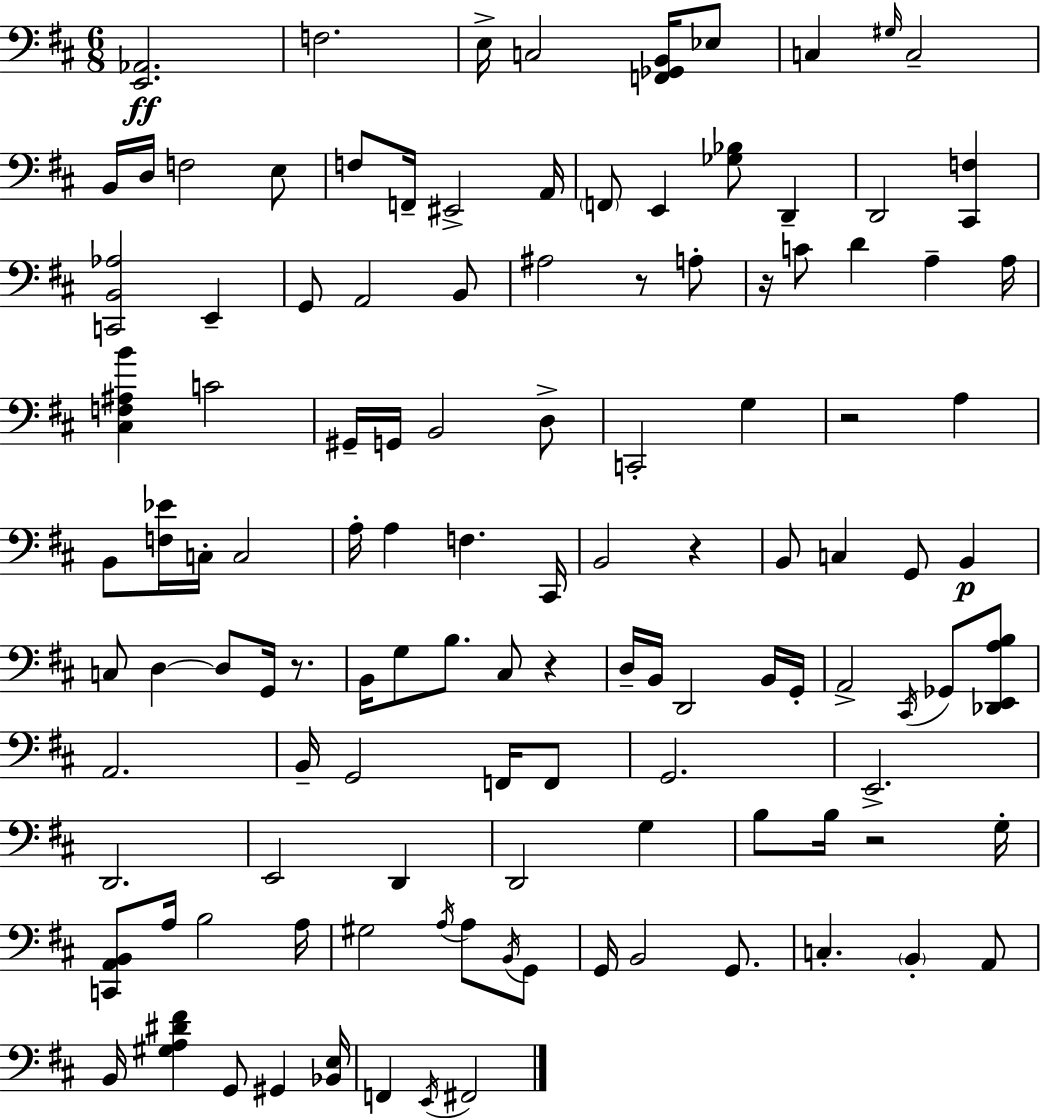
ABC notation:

X:1
T:
M:6/8
L:1/8
K:D clef=bass
!ff![E,,_A,,]6 | =F,6 | !accent!E,/2 =C,4 [=F,,_G,,B,,]/2 _E, | =C,2 {^G,/2} !tenuto!=C,4 |
B,,/2 D,/2 =F,4 E, | =F, !tenuto!=F,,/2 !accent!^E,,4 A,,/2 | =F,, E,,2 [_G,_B,] !tenuto!D,,2 | D,,4 [C,,=F,]2 |
[=C,,B,,_A,]4 !tenuto!E,,2 | G,, A,,4 B,, | ^A,4 z .=A, | z/2 =C D2 !tenuto!A,2 A,/2 |
[C,=F,^A,B]2 =C4 | !tenuto!^G,,/2 =G,,/2 B,,4 !accent!D, | .=C,,4 G,2 | z4 A,2 |
B,, [=F,_E]/2 .=C,/2 =C,4 | .A,/2 A,2 =F,3 C,,/2 | B,,4 z2 | B,, =C,2 G,, !p!B,,2 |
=C, D,2- D, G,,/2 z3/2 | B,,/2 G, B,3/2 C, z2 | !tenuto!D,/2 B,,/2 D,,4 B,,/2 .G,,/2 | !accent!A,,4 {/C,,/2} _G,, [_D,,E,,A,B,] |
A,,6 | !tenuto!B,,/2 G,,4 =F,,/2 =F,, | G,,6 | !accent!E,,6 |
D,,6 | E,,4 D,,2 | D,,4 G,2 | B, B,/2 z4 .G,/2 |
[=C,,A,,B,,] A,/2 B,4 A,/2 | ^G,4 {/A,/2} A, {/B,,/2} =G,, | G,,/2 B,,4 G,,3/2 | .=C,3 .B,,2 A,, |
B,,/2 [^G,A,^DF]2 =G,, ^G,,2 [_B,,E,]/2 | =F,,2 {/E,,/2} ^F,,4 |]